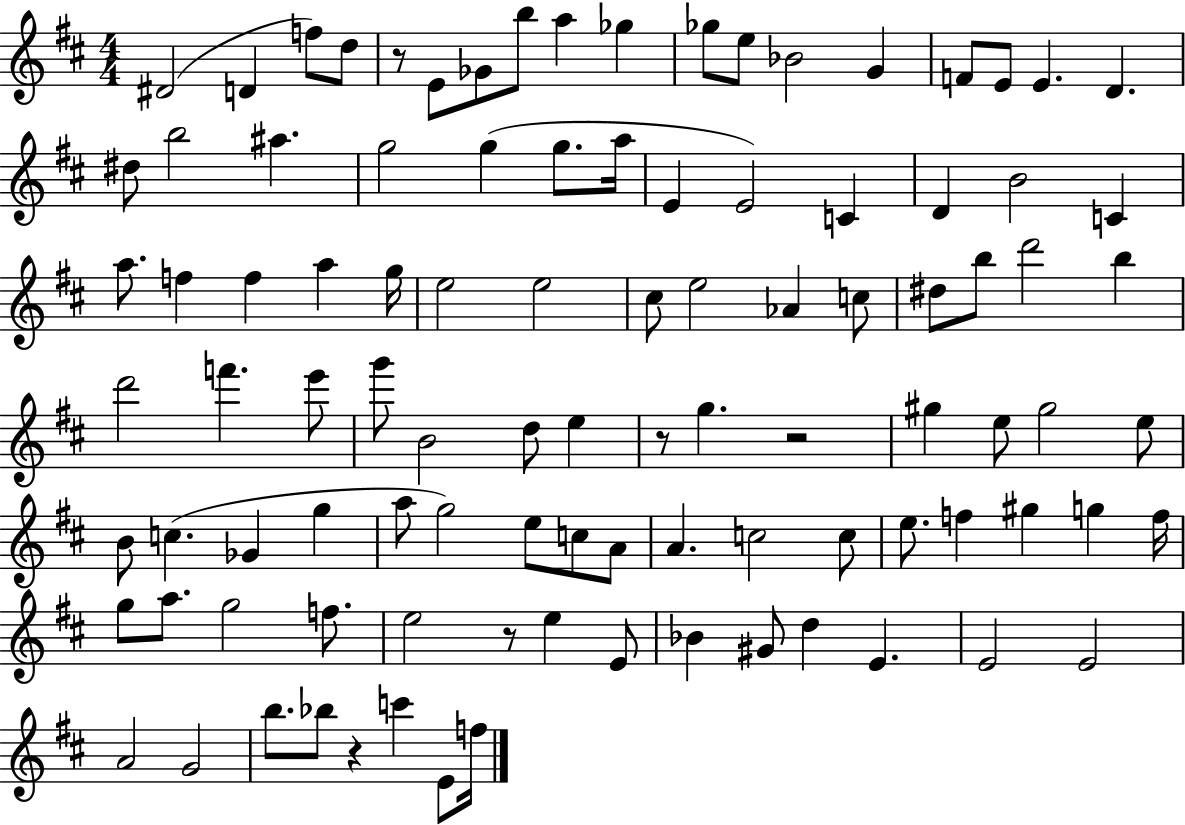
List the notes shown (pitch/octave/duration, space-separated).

D#4/h D4/q F5/e D5/e R/e E4/e Gb4/e B5/e A5/q Gb5/q Gb5/e E5/e Bb4/h G4/q F4/e E4/e E4/q. D4/q. D#5/e B5/h A#5/q. G5/h G5/q G5/e. A5/s E4/q E4/h C4/q D4/q B4/h C4/q A5/e. F5/q F5/q A5/q G5/s E5/h E5/h C#5/e E5/h Ab4/q C5/e D#5/e B5/e D6/h B5/q D6/h F6/q. E6/e G6/e B4/h D5/e E5/q R/e G5/q. R/h G#5/q E5/e G#5/h E5/e B4/e C5/q. Gb4/q G5/q A5/e G5/h E5/e C5/e A4/e A4/q. C5/h C5/e E5/e. F5/q G#5/q G5/q F5/s G5/e A5/e. G5/h F5/e. E5/h R/e E5/q E4/e Bb4/q G#4/e D5/q E4/q. E4/h E4/h A4/h G4/h B5/e. Bb5/e R/q C6/q E4/e F5/s